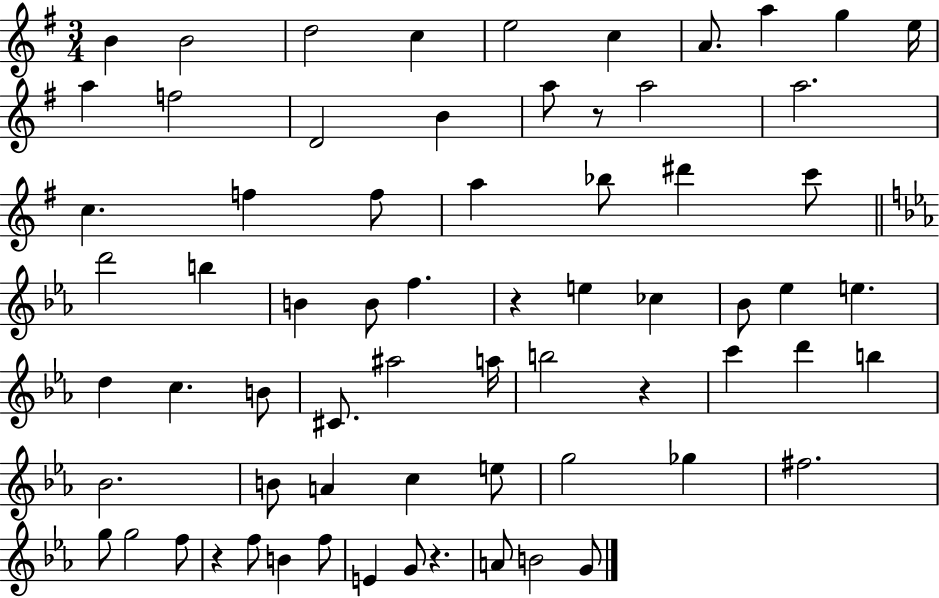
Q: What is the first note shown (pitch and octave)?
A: B4